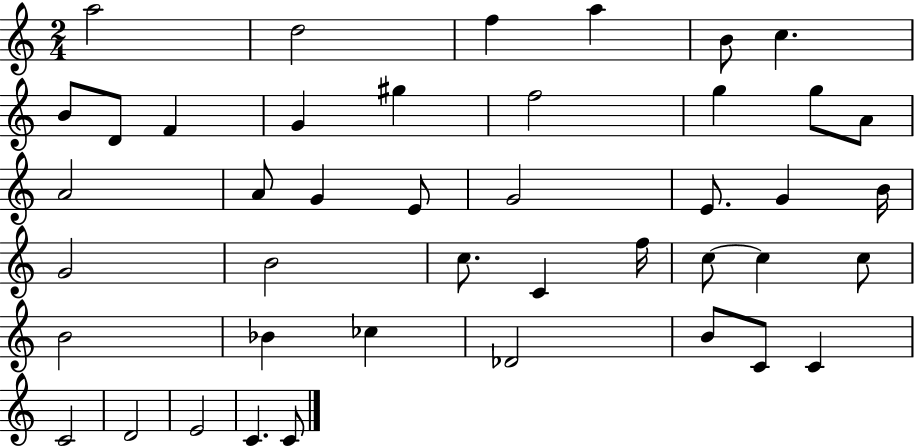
{
  \clef treble
  \numericTimeSignature
  \time 2/4
  \key c \major
  a''2 | d''2 | f''4 a''4 | b'8 c''4. | \break b'8 d'8 f'4 | g'4 gis''4 | f''2 | g''4 g''8 a'8 | \break a'2 | a'8 g'4 e'8 | g'2 | e'8. g'4 b'16 | \break g'2 | b'2 | c''8. c'4 f''16 | c''8~ c''4 c''8 | \break b'2 | bes'4 ces''4 | des'2 | b'8 c'8 c'4 | \break c'2 | d'2 | e'2 | c'4. c'8 | \break \bar "|."
}